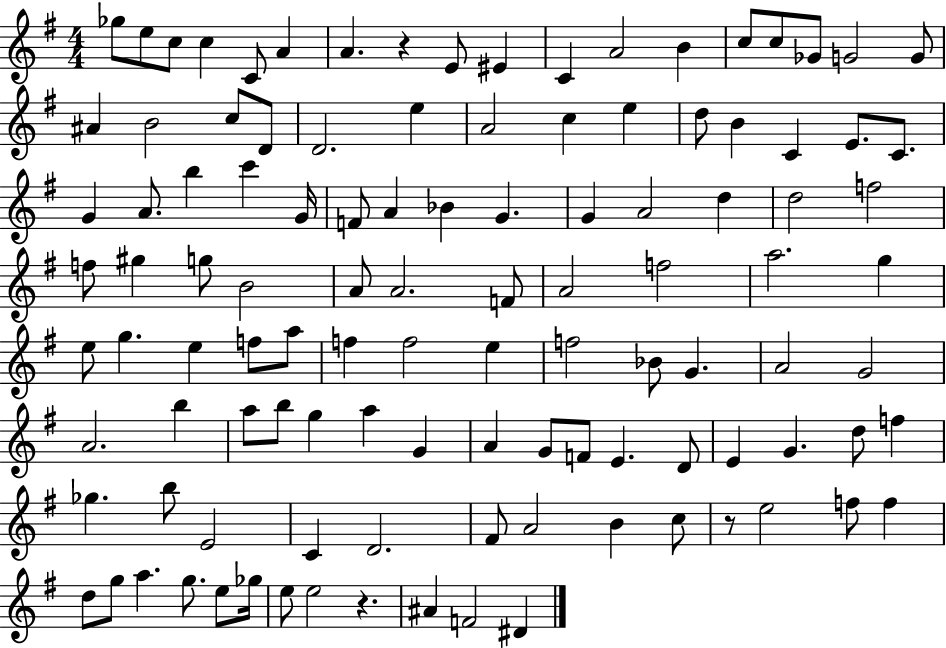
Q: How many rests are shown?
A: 3